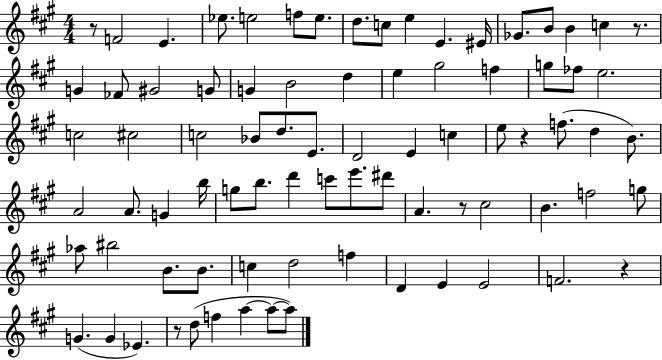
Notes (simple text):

R/e F4/h E4/q. Eb5/e. E5/h F5/e E5/e. D5/e. C5/e E5/q E4/q. E#4/s Gb4/e. B4/e B4/q C5/q R/e. G4/q Fb4/e G#4/h G4/e G4/q B4/h D5/q E5/q G#5/h F5/q G5/e Fb5/e E5/h. C5/h C#5/h C5/h Bb4/e D5/e. E4/e. D4/h E4/q C5/q E5/e R/q F5/e. D5/q B4/e. A4/h A4/e. G4/q B5/s G5/e B5/e. D6/q C6/e E6/e. D#6/e A4/q. R/e C#5/h B4/q. F5/h G5/e Ab5/e B#5/h B4/e. B4/e. C5/q D5/h F5/q D4/q E4/q E4/h F4/h. R/q G4/q. G4/q Eb4/q. R/e D5/e F5/q A5/q A5/e A5/e